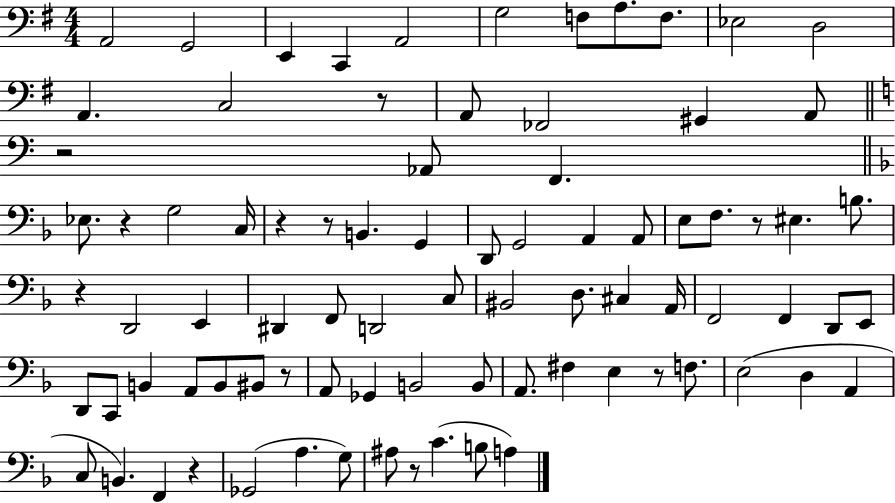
A2/h G2/h E2/q C2/q A2/h G3/h F3/e A3/e. F3/e. Eb3/h D3/h A2/q. C3/h R/e A2/e Fb2/h G#2/q A2/e R/h Ab2/e F2/q. Eb3/e. R/q G3/h C3/s R/q R/e B2/q. G2/q D2/e G2/h A2/q A2/e E3/e F3/e. R/e E#3/q. B3/e. R/q D2/h E2/q D#2/q F2/e D2/h C3/e B#2/h D3/e. C#3/q A2/s F2/h F2/q D2/e E2/e D2/e C2/e B2/q A2/e B2/e B#2/e R/e A2/e Gb2/q B2/h B2/e A2/e. F#3/q E3/q R/e F3/e. E3/h D3/q A2/q C3/e B2/q. F2/q R/q Gb2/h A3/q. G3/e A#3/e R/e C4/q. B3/e A3/q